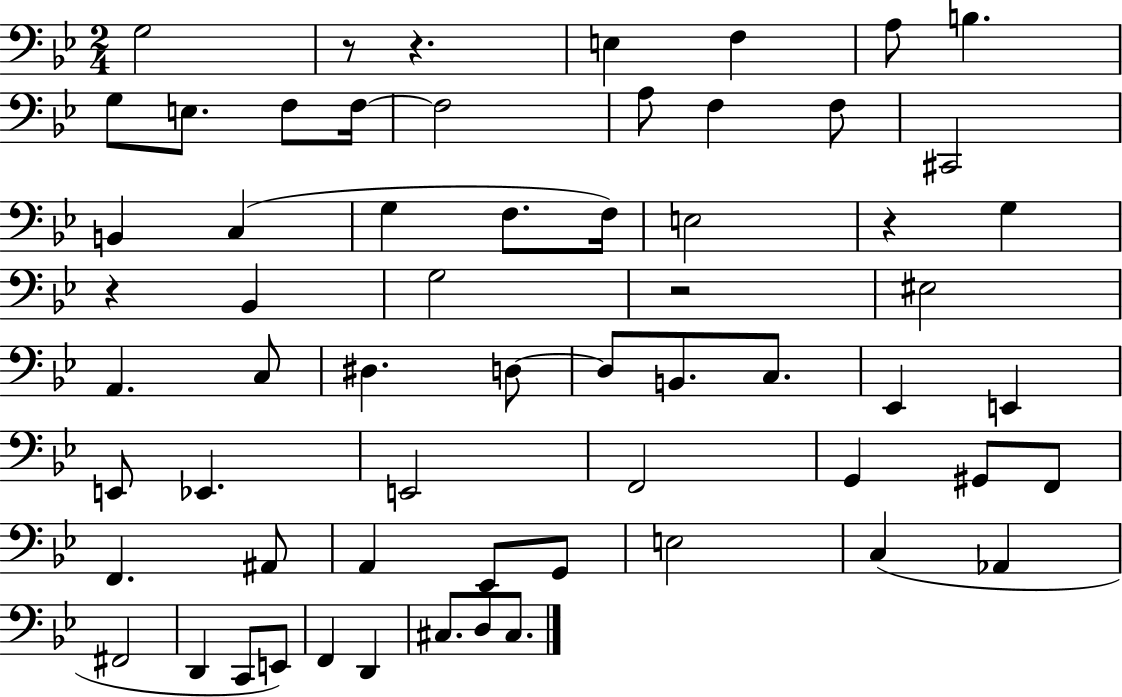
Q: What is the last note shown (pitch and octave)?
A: C#3